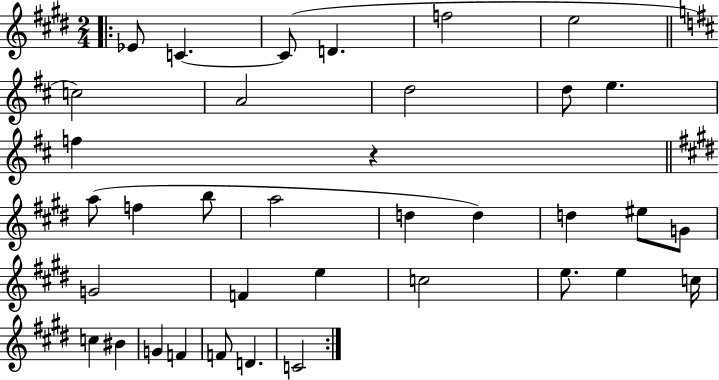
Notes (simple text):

Eb4/e C4/q. C4/e D4/q. F5/h E5/h C5/h A4/h D5/h D5/e E5/q. F5/q R/q A5/e F5/q B5/e A5/h D5/q D5/q D5/q E#5/e G4/e G4/h F4/q E5/q C5/h E5/e. E5/q C5/s C5/q B#4/q G4/q F4/q F4/e D4/q. C4/h